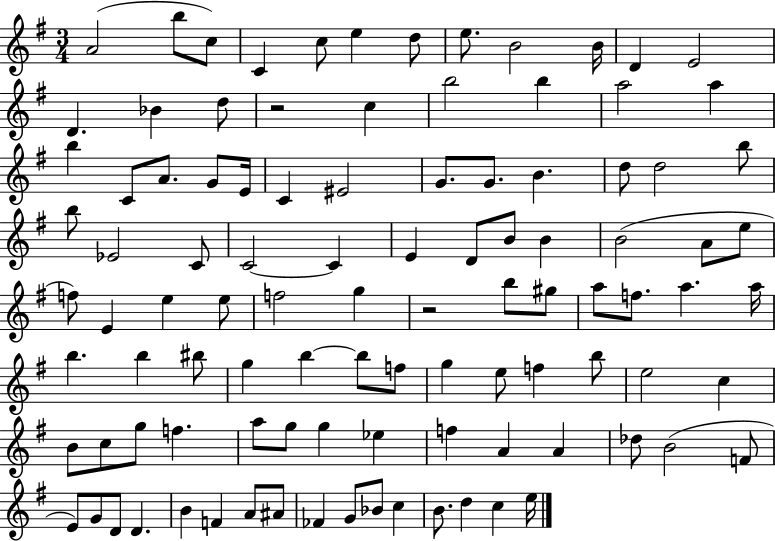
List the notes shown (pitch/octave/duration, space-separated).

A4/h B5/e C5/e C4/q C5/e E5/q D5/e E5/e. B4/h B4/s D4/q E4/h D4/q. Bb4/q D5/e R/h C5/q B5/h B5/q A5/h A5/q B5/q C4/e A4/e. G4/e E4/s C4/q E#4/h G4/e. G4/e. B4/q. D5/e D5/h B5/e B5/e Eb4/h C4/e C4/h C4/q E4/q D4/e B4/e B4/q B4/h A4/e E5/e F5/e E4/q E5/q E5/e F5/h G5/q R/h B5/e G#5/e A5/e F5/e. A5/q. A5/s B5/q. B5/q B#5/e G5/q B5/q B5/e F5/e G5/q E5/e F5/q B5/e E5/h C5/q B4/e C5/e G5/e F5/q. A5/e G5/e G5/q Eb5/q F5/q A4/q A4/q Db5/e B4/h F4/e E4/e G4/e D4/e D4/q. B4/q F4/q A4/e A#4/e Fb4/q G4/e Bb4/e C5/q B4/e. D5/q C5/q E5/s